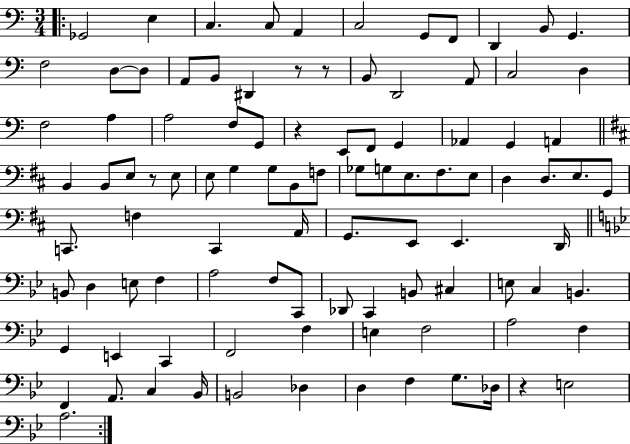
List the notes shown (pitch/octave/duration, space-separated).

Gb2/h E3/q C3/q. C3/e A2/q C3/h G2/e F2/e D2/q B2/e G2/q. F3/h D3/e D3/e A2/e B2/e D#2/q R/e R/e B2/e D2/h A2/e C3/h D3/q F3/h A3/q A3/h F3/e G2/e R/q E2/e F2/e G2/q Ab2/q G2/q A2/q B2/q B2/e E3/e R/e E3/e E3/e G3/q G3/e B2/e F3/e Gb3/e G3/e E3/e. F#3/e. E3/e D3/q D3/e. E3/e. G2/e C2/e. F3/q C2/q A2/s G2/e. E2/e E2/q. D2/s B2/e D3/q E3/e F3/q A3/h F3/e C2/e Db2/e C2/q B2/e C#3/q E3/e C3/q B2/q. G2/q E2/q C2/q F2/h F3/q E3/q F3/h A3/h F3/q F2/q A2/e. C3/q Bb2/s B2/h Db3/q D3/q F3/q G3/e. Db3/s R/q E3/h A3/h.